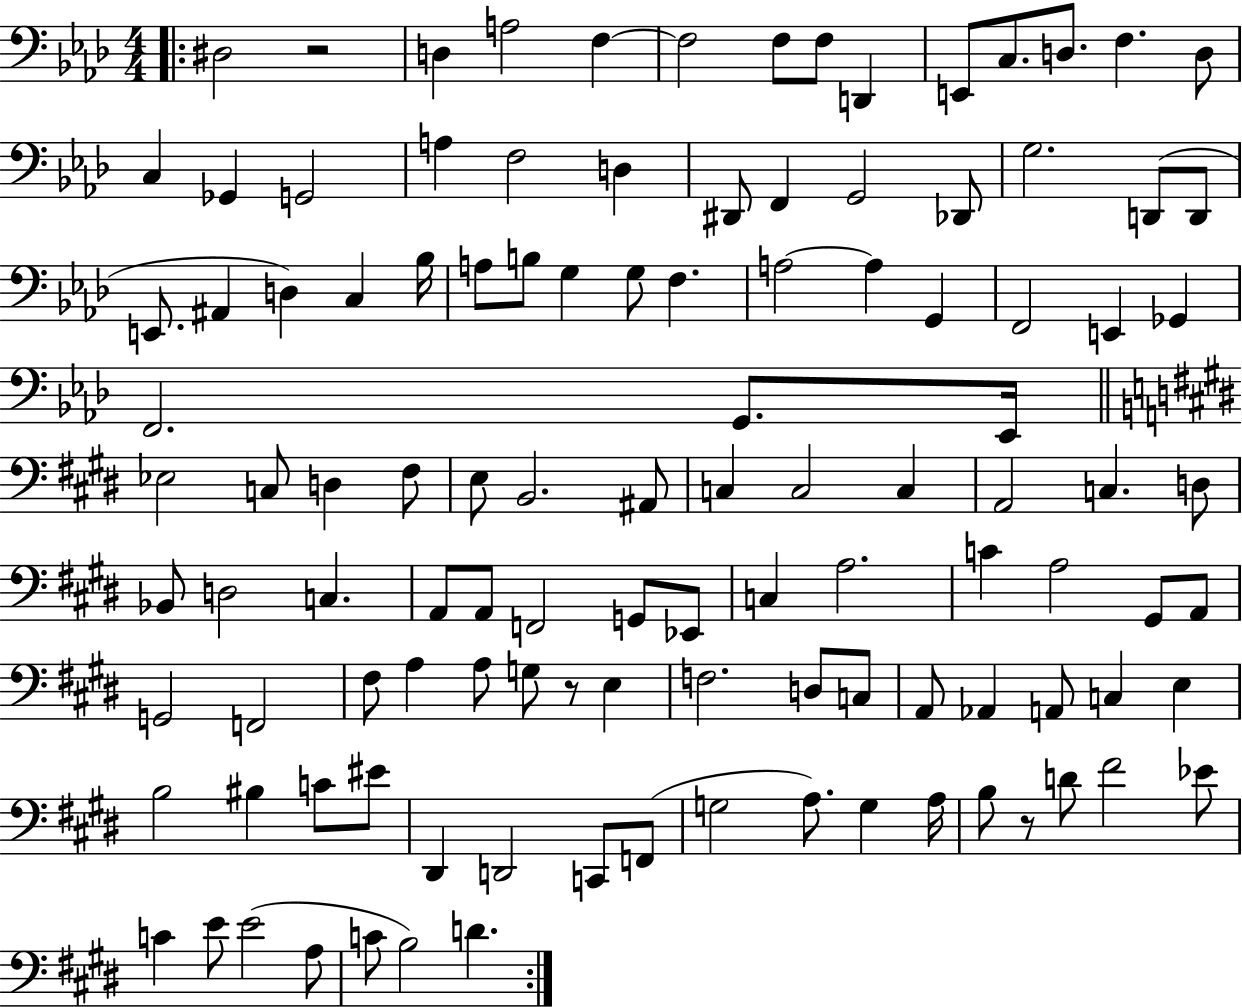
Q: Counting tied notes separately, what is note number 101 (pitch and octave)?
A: D4